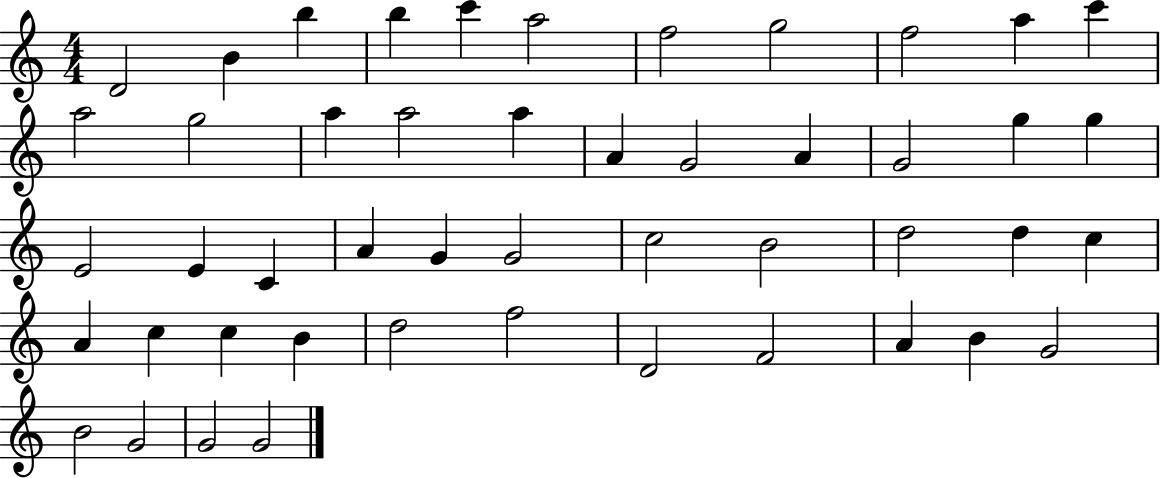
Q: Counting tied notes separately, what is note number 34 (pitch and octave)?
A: A4